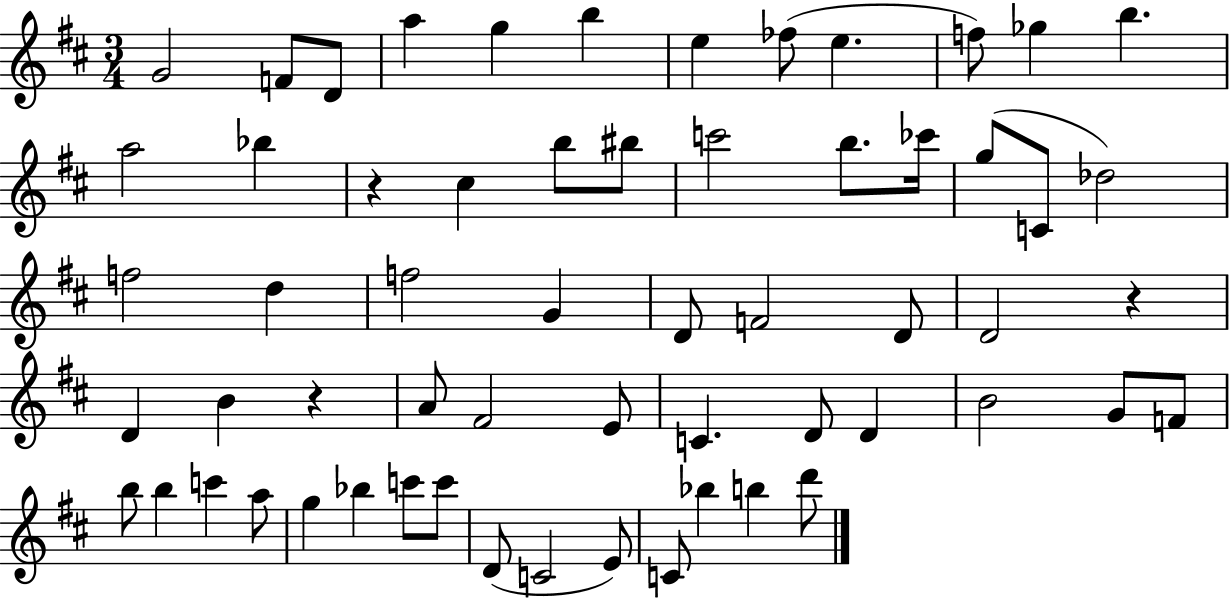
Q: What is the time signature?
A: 3/4